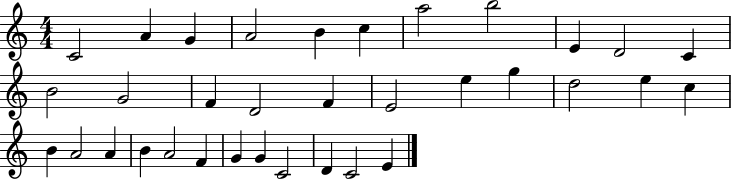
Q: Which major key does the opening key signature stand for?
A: C major